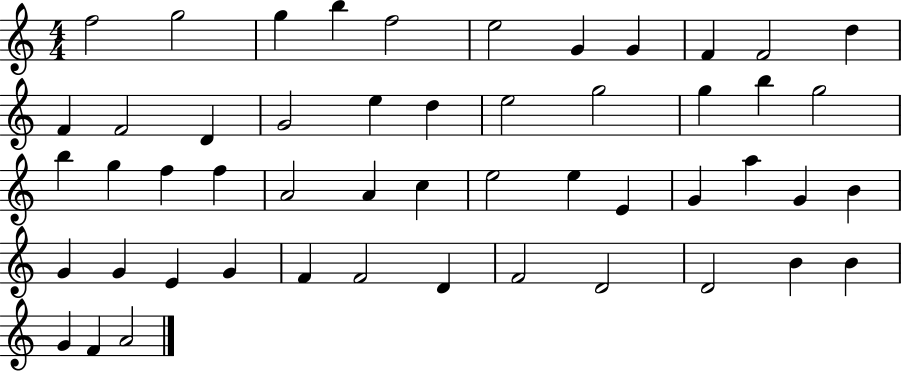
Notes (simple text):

F5/h G5/h G5/q B5/q F5/h E5/h G4/q G4/q F4/q F4/h D5/q F4/q F4/h D4/q G4/h E5/q D5/q E5/h G5/h G5/q B5/q G5/h B5/q G5/q F5/q F5/q A4/h A4/q C5/q E5/h E5/q E4/q G4/q A5/q G4/q B4/q G4/q G4/q E4/q G4/q F4/q F4/h D4/q F4/h D4/h D4/h B4/q B4/q G4/q F4/q A4/h